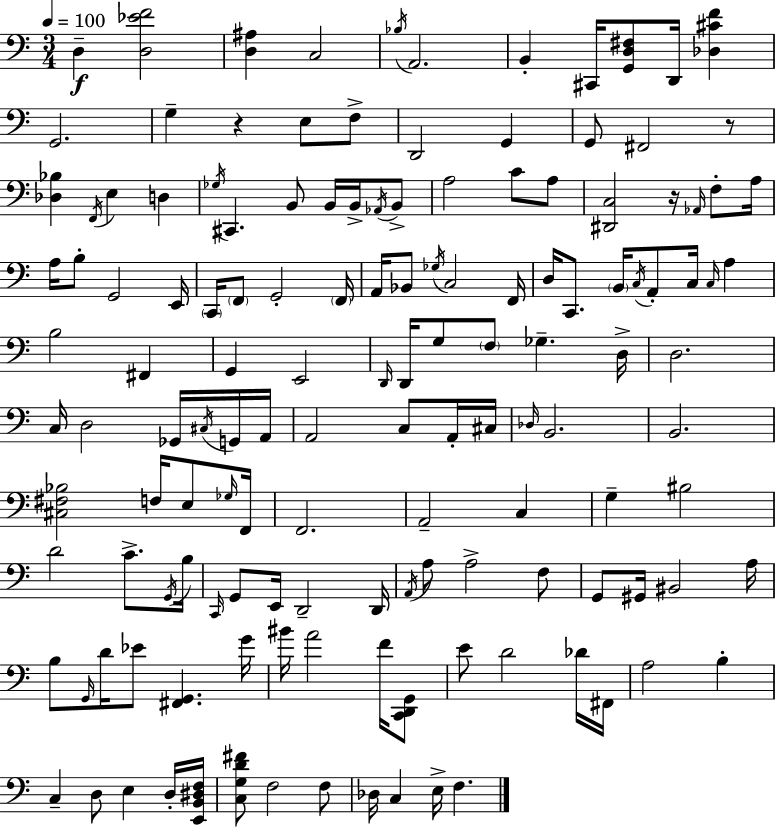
D3/q [D3,Eb4,F4]/h [D3,A#3]/q C3/h {Bb3/s} A2/h. B2/q C#2/s [G2,D3,F#3]/e D2/s [Db3,C#4,F4]/q G2/h. G3/q R/q E3/e F3/e D2/h G2/q G2/e F#2/h R/e [Db3,Bb3]/q {F2/s} E3/q D3/q {Gb3/s} C#2/q. B2/e B2/s B2/s {Ab2/s} B2/e A3/h C4/e A3/e [D#2,C3]/h R/s {Ab2/s} F3/e A3/s A3/s B3/e G2/h E2/s C2/s F2/e G2/h F2/s A2/s Bb2/e {Gb3/s} C3/h F2/s D3/s C2/e. B2/s {C3/s} A2/e C3/s {C3/s} A3/q B3/h F#2/q G2/q E2/h {D2/s} D2/s G3/e F3/e Gb3/q. D3/s D3/h. C3/s D3/h Gb2/s {C#3/s} G2/s A2/s A2/h C3/e A2/s C#3/s {Db3/s} B2/h. B2/h. [C#3,F#3,Bb3]/h F3/s E3/e {Gb3/s} F2/s F2/h. A2/h C3/q G3/q B#3/h D4/h C4/e. {G2/s} B3/s {C2/s} G2/e E2/s D2/h D2/s {A2/s} A3/e A3/h F3/e G2/e G#2/s B#2/h A3/s B3/e {G2/s} D4/s Eb4/e [F#2,G2]/q. G4/s B#4/s A4/h F4/s [C2,D2,G2]/e E4/e D4/h Db4/s F#2/s A3/h B3/q C3/q D3/e E3/q D3/s [E2,B2,D#3,F3]/s [C3,G3,D4,F#4]/e F3/h F3/e Db3/s C3/q E3/s F3/q.